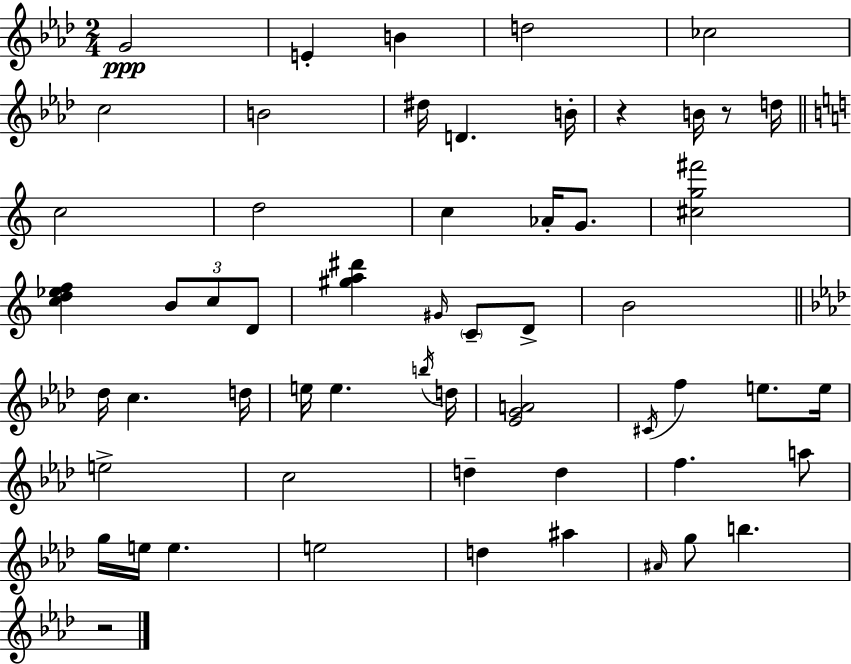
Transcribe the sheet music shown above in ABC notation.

X:1
T:
M:2/4
L:1/8
K:Ab
!ppp!G4 | .=E2 =B2 | =d4 | _c4 |
c4 | =B4 | ^d/2 =D3 .=B/2 | z2 =B/2 z =d/2 ||
K:Am
c4 | d4 | c2 ._A/2 G3/2 | [^cg^f']4 |
[cd_ef]2 (3B c D | [^ga^d']2 {^G/2} !tenuto!C !accent!=D | B4 ||
K:Ab
d/2 c3 =d/2 | =e/2 =e3 {/=b/2} =d/2 | [EG=A]4 | {/^C/2} f2 =e3/2 =e/2 |
!accent!=e4 | c4 | !tenuto!=d2 =d2 | f3 =a |
g/2 =e/2 =e3 | =e4 | =d2 ^a2 | {^A/2} g =b3 |
z4 |]